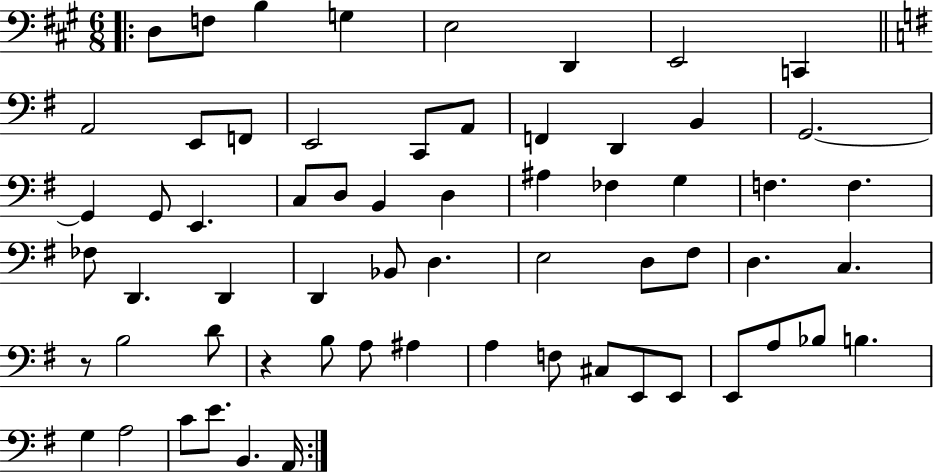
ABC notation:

X:1
T:
M:6/8
L:1/8
K:A clef=bass
|: D, =F, B,2 =G,2 | E,4 D,,2 | E,,4 =C,,2 ||
K:Em clef=bass
A,,4 E,, =F,, | E,,4 C,, A,, | =F,,2 D,,2 B,,2 | G,,6- |
G,,2 G,, E,,3 | C, D, B,,2 D,2 | ^A,2 _F,2 G,2 | =F,3 =F,3 |
_F, D,,3 D,,2 | D,,2 _B,, D,3 | E,4 D, F, | D,3 C,3 |
z B,4 D | z2 B, A, ^A,2 | A,2 =F, ^C, E,, E,, | E,, A, _B, =B,3 |
G,2 A,4 | C E3/2 B,,3 A,,/2 :|